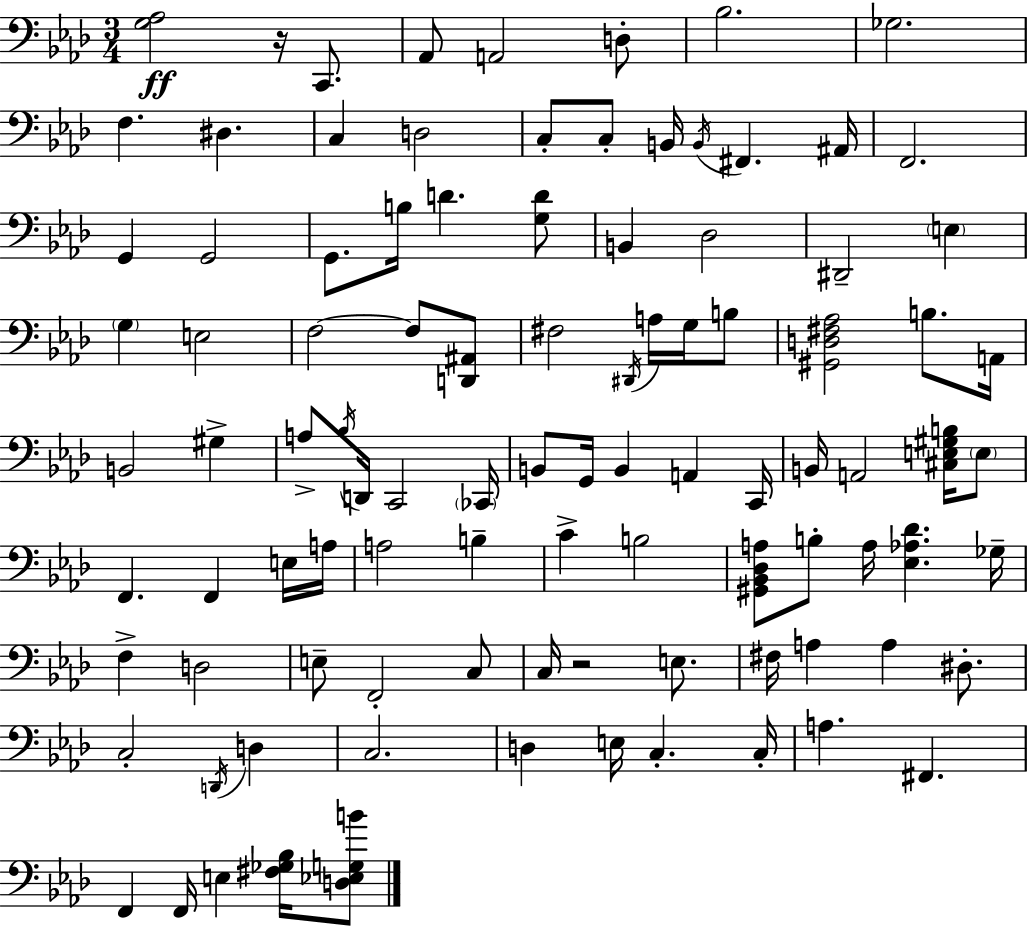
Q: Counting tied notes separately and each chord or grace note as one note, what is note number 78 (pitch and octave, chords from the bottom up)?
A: F#3